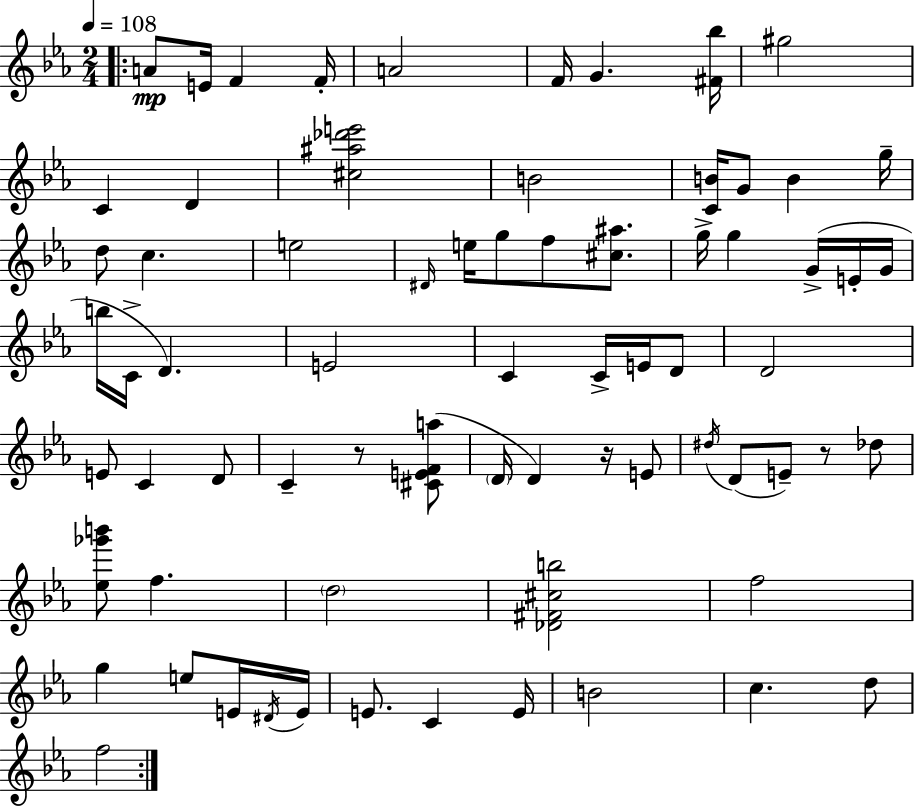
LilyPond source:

{
  \clef treble
  \numericTimeSignature
  \time 2/4
  \key c \minor
  \tempo 4 = 108
  \repeat volta 2 { \bar ".|:" a'8\mp e'16 f'4 f'16-. | a'2 | f'16 g'4. <fis' bes''>16 | gis''2 | \break c'4 d'4 | <cis'' ais'' des''' e'''>2 | b'2 | <c' b'>16 g'8 b'4 g''16-- | \break d''8 c''4. | e''2 | \grace { dis'16 } e''16 g''8 f''8 <cis'' ais''>8. | g''16-> g''4 g'16->( e'16-. g'16 | \break b''16 c'16-> d'4.) | e'2 | c'4 c'16-> e'16 d'8 | d'2 | \break e'8 c'4 d'8 | c'4-- r8 <cis' e' f' a''>8( | \parenthesize d'16 d'4) r16 e'8 | \acciaccatura { dis''16 }( d'8 e'8--) r8 des''8 | \break <ees'' ges''' b'''>8 f''4. | \parenthesize d''2 | <des' fis' cis'' b''>2 | f''2 | \break g''4 e''8 e'16 \acciaccatura { dis'16 } e'16 | e'8. c'4 e'16 | b'2 | c''4. d''8 | \break f''2 | }
}